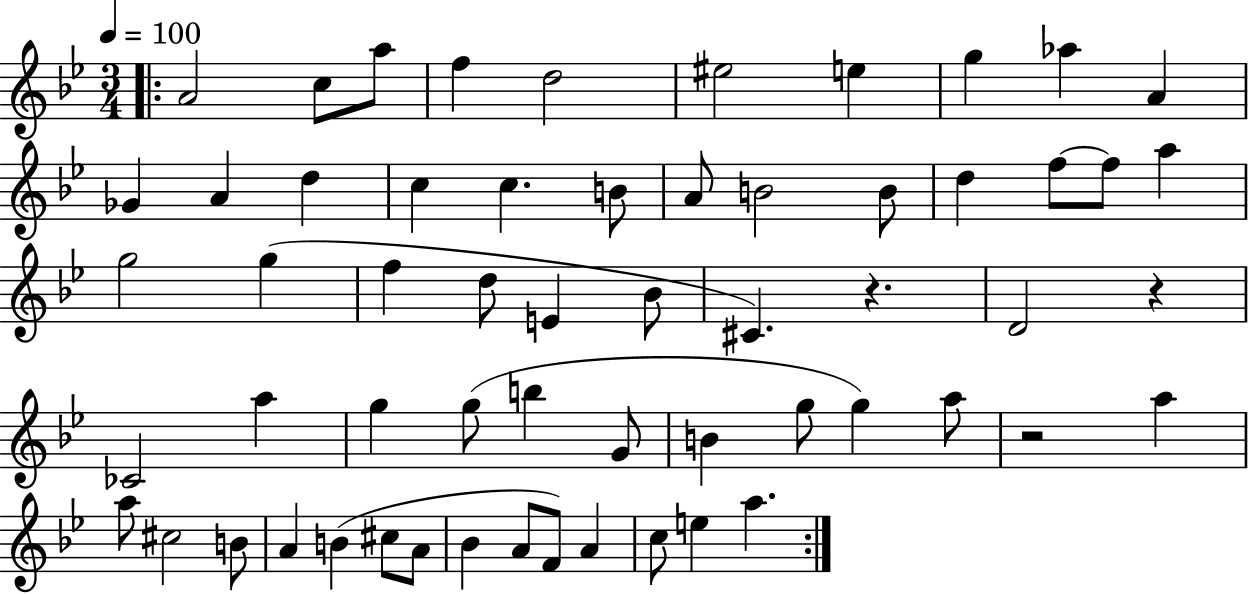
A4/h C5/e A5/e F5/q D5/h E#5/h E5/q G5/q Ab5/q A4/q Gb4/q A4/q D5/q C5/q C5/q. B4/e A4/e B4/h B4/e D5/q F5/e F5/e A5/q G5/h G5/q F5/q D5/e E4/q Bb4/e C#4/q. R/q. D4/h R/q Cb4/h A5/q G5/q G5/e B5/q G4/e B4/q G5/e G5/q A5/e R/h A5/q A5/e C#5/h B4/e A4/q B4/q C#5/e A4/e Bb4/q A4/e F4/e A4/q C5/e E5/q A5/q.